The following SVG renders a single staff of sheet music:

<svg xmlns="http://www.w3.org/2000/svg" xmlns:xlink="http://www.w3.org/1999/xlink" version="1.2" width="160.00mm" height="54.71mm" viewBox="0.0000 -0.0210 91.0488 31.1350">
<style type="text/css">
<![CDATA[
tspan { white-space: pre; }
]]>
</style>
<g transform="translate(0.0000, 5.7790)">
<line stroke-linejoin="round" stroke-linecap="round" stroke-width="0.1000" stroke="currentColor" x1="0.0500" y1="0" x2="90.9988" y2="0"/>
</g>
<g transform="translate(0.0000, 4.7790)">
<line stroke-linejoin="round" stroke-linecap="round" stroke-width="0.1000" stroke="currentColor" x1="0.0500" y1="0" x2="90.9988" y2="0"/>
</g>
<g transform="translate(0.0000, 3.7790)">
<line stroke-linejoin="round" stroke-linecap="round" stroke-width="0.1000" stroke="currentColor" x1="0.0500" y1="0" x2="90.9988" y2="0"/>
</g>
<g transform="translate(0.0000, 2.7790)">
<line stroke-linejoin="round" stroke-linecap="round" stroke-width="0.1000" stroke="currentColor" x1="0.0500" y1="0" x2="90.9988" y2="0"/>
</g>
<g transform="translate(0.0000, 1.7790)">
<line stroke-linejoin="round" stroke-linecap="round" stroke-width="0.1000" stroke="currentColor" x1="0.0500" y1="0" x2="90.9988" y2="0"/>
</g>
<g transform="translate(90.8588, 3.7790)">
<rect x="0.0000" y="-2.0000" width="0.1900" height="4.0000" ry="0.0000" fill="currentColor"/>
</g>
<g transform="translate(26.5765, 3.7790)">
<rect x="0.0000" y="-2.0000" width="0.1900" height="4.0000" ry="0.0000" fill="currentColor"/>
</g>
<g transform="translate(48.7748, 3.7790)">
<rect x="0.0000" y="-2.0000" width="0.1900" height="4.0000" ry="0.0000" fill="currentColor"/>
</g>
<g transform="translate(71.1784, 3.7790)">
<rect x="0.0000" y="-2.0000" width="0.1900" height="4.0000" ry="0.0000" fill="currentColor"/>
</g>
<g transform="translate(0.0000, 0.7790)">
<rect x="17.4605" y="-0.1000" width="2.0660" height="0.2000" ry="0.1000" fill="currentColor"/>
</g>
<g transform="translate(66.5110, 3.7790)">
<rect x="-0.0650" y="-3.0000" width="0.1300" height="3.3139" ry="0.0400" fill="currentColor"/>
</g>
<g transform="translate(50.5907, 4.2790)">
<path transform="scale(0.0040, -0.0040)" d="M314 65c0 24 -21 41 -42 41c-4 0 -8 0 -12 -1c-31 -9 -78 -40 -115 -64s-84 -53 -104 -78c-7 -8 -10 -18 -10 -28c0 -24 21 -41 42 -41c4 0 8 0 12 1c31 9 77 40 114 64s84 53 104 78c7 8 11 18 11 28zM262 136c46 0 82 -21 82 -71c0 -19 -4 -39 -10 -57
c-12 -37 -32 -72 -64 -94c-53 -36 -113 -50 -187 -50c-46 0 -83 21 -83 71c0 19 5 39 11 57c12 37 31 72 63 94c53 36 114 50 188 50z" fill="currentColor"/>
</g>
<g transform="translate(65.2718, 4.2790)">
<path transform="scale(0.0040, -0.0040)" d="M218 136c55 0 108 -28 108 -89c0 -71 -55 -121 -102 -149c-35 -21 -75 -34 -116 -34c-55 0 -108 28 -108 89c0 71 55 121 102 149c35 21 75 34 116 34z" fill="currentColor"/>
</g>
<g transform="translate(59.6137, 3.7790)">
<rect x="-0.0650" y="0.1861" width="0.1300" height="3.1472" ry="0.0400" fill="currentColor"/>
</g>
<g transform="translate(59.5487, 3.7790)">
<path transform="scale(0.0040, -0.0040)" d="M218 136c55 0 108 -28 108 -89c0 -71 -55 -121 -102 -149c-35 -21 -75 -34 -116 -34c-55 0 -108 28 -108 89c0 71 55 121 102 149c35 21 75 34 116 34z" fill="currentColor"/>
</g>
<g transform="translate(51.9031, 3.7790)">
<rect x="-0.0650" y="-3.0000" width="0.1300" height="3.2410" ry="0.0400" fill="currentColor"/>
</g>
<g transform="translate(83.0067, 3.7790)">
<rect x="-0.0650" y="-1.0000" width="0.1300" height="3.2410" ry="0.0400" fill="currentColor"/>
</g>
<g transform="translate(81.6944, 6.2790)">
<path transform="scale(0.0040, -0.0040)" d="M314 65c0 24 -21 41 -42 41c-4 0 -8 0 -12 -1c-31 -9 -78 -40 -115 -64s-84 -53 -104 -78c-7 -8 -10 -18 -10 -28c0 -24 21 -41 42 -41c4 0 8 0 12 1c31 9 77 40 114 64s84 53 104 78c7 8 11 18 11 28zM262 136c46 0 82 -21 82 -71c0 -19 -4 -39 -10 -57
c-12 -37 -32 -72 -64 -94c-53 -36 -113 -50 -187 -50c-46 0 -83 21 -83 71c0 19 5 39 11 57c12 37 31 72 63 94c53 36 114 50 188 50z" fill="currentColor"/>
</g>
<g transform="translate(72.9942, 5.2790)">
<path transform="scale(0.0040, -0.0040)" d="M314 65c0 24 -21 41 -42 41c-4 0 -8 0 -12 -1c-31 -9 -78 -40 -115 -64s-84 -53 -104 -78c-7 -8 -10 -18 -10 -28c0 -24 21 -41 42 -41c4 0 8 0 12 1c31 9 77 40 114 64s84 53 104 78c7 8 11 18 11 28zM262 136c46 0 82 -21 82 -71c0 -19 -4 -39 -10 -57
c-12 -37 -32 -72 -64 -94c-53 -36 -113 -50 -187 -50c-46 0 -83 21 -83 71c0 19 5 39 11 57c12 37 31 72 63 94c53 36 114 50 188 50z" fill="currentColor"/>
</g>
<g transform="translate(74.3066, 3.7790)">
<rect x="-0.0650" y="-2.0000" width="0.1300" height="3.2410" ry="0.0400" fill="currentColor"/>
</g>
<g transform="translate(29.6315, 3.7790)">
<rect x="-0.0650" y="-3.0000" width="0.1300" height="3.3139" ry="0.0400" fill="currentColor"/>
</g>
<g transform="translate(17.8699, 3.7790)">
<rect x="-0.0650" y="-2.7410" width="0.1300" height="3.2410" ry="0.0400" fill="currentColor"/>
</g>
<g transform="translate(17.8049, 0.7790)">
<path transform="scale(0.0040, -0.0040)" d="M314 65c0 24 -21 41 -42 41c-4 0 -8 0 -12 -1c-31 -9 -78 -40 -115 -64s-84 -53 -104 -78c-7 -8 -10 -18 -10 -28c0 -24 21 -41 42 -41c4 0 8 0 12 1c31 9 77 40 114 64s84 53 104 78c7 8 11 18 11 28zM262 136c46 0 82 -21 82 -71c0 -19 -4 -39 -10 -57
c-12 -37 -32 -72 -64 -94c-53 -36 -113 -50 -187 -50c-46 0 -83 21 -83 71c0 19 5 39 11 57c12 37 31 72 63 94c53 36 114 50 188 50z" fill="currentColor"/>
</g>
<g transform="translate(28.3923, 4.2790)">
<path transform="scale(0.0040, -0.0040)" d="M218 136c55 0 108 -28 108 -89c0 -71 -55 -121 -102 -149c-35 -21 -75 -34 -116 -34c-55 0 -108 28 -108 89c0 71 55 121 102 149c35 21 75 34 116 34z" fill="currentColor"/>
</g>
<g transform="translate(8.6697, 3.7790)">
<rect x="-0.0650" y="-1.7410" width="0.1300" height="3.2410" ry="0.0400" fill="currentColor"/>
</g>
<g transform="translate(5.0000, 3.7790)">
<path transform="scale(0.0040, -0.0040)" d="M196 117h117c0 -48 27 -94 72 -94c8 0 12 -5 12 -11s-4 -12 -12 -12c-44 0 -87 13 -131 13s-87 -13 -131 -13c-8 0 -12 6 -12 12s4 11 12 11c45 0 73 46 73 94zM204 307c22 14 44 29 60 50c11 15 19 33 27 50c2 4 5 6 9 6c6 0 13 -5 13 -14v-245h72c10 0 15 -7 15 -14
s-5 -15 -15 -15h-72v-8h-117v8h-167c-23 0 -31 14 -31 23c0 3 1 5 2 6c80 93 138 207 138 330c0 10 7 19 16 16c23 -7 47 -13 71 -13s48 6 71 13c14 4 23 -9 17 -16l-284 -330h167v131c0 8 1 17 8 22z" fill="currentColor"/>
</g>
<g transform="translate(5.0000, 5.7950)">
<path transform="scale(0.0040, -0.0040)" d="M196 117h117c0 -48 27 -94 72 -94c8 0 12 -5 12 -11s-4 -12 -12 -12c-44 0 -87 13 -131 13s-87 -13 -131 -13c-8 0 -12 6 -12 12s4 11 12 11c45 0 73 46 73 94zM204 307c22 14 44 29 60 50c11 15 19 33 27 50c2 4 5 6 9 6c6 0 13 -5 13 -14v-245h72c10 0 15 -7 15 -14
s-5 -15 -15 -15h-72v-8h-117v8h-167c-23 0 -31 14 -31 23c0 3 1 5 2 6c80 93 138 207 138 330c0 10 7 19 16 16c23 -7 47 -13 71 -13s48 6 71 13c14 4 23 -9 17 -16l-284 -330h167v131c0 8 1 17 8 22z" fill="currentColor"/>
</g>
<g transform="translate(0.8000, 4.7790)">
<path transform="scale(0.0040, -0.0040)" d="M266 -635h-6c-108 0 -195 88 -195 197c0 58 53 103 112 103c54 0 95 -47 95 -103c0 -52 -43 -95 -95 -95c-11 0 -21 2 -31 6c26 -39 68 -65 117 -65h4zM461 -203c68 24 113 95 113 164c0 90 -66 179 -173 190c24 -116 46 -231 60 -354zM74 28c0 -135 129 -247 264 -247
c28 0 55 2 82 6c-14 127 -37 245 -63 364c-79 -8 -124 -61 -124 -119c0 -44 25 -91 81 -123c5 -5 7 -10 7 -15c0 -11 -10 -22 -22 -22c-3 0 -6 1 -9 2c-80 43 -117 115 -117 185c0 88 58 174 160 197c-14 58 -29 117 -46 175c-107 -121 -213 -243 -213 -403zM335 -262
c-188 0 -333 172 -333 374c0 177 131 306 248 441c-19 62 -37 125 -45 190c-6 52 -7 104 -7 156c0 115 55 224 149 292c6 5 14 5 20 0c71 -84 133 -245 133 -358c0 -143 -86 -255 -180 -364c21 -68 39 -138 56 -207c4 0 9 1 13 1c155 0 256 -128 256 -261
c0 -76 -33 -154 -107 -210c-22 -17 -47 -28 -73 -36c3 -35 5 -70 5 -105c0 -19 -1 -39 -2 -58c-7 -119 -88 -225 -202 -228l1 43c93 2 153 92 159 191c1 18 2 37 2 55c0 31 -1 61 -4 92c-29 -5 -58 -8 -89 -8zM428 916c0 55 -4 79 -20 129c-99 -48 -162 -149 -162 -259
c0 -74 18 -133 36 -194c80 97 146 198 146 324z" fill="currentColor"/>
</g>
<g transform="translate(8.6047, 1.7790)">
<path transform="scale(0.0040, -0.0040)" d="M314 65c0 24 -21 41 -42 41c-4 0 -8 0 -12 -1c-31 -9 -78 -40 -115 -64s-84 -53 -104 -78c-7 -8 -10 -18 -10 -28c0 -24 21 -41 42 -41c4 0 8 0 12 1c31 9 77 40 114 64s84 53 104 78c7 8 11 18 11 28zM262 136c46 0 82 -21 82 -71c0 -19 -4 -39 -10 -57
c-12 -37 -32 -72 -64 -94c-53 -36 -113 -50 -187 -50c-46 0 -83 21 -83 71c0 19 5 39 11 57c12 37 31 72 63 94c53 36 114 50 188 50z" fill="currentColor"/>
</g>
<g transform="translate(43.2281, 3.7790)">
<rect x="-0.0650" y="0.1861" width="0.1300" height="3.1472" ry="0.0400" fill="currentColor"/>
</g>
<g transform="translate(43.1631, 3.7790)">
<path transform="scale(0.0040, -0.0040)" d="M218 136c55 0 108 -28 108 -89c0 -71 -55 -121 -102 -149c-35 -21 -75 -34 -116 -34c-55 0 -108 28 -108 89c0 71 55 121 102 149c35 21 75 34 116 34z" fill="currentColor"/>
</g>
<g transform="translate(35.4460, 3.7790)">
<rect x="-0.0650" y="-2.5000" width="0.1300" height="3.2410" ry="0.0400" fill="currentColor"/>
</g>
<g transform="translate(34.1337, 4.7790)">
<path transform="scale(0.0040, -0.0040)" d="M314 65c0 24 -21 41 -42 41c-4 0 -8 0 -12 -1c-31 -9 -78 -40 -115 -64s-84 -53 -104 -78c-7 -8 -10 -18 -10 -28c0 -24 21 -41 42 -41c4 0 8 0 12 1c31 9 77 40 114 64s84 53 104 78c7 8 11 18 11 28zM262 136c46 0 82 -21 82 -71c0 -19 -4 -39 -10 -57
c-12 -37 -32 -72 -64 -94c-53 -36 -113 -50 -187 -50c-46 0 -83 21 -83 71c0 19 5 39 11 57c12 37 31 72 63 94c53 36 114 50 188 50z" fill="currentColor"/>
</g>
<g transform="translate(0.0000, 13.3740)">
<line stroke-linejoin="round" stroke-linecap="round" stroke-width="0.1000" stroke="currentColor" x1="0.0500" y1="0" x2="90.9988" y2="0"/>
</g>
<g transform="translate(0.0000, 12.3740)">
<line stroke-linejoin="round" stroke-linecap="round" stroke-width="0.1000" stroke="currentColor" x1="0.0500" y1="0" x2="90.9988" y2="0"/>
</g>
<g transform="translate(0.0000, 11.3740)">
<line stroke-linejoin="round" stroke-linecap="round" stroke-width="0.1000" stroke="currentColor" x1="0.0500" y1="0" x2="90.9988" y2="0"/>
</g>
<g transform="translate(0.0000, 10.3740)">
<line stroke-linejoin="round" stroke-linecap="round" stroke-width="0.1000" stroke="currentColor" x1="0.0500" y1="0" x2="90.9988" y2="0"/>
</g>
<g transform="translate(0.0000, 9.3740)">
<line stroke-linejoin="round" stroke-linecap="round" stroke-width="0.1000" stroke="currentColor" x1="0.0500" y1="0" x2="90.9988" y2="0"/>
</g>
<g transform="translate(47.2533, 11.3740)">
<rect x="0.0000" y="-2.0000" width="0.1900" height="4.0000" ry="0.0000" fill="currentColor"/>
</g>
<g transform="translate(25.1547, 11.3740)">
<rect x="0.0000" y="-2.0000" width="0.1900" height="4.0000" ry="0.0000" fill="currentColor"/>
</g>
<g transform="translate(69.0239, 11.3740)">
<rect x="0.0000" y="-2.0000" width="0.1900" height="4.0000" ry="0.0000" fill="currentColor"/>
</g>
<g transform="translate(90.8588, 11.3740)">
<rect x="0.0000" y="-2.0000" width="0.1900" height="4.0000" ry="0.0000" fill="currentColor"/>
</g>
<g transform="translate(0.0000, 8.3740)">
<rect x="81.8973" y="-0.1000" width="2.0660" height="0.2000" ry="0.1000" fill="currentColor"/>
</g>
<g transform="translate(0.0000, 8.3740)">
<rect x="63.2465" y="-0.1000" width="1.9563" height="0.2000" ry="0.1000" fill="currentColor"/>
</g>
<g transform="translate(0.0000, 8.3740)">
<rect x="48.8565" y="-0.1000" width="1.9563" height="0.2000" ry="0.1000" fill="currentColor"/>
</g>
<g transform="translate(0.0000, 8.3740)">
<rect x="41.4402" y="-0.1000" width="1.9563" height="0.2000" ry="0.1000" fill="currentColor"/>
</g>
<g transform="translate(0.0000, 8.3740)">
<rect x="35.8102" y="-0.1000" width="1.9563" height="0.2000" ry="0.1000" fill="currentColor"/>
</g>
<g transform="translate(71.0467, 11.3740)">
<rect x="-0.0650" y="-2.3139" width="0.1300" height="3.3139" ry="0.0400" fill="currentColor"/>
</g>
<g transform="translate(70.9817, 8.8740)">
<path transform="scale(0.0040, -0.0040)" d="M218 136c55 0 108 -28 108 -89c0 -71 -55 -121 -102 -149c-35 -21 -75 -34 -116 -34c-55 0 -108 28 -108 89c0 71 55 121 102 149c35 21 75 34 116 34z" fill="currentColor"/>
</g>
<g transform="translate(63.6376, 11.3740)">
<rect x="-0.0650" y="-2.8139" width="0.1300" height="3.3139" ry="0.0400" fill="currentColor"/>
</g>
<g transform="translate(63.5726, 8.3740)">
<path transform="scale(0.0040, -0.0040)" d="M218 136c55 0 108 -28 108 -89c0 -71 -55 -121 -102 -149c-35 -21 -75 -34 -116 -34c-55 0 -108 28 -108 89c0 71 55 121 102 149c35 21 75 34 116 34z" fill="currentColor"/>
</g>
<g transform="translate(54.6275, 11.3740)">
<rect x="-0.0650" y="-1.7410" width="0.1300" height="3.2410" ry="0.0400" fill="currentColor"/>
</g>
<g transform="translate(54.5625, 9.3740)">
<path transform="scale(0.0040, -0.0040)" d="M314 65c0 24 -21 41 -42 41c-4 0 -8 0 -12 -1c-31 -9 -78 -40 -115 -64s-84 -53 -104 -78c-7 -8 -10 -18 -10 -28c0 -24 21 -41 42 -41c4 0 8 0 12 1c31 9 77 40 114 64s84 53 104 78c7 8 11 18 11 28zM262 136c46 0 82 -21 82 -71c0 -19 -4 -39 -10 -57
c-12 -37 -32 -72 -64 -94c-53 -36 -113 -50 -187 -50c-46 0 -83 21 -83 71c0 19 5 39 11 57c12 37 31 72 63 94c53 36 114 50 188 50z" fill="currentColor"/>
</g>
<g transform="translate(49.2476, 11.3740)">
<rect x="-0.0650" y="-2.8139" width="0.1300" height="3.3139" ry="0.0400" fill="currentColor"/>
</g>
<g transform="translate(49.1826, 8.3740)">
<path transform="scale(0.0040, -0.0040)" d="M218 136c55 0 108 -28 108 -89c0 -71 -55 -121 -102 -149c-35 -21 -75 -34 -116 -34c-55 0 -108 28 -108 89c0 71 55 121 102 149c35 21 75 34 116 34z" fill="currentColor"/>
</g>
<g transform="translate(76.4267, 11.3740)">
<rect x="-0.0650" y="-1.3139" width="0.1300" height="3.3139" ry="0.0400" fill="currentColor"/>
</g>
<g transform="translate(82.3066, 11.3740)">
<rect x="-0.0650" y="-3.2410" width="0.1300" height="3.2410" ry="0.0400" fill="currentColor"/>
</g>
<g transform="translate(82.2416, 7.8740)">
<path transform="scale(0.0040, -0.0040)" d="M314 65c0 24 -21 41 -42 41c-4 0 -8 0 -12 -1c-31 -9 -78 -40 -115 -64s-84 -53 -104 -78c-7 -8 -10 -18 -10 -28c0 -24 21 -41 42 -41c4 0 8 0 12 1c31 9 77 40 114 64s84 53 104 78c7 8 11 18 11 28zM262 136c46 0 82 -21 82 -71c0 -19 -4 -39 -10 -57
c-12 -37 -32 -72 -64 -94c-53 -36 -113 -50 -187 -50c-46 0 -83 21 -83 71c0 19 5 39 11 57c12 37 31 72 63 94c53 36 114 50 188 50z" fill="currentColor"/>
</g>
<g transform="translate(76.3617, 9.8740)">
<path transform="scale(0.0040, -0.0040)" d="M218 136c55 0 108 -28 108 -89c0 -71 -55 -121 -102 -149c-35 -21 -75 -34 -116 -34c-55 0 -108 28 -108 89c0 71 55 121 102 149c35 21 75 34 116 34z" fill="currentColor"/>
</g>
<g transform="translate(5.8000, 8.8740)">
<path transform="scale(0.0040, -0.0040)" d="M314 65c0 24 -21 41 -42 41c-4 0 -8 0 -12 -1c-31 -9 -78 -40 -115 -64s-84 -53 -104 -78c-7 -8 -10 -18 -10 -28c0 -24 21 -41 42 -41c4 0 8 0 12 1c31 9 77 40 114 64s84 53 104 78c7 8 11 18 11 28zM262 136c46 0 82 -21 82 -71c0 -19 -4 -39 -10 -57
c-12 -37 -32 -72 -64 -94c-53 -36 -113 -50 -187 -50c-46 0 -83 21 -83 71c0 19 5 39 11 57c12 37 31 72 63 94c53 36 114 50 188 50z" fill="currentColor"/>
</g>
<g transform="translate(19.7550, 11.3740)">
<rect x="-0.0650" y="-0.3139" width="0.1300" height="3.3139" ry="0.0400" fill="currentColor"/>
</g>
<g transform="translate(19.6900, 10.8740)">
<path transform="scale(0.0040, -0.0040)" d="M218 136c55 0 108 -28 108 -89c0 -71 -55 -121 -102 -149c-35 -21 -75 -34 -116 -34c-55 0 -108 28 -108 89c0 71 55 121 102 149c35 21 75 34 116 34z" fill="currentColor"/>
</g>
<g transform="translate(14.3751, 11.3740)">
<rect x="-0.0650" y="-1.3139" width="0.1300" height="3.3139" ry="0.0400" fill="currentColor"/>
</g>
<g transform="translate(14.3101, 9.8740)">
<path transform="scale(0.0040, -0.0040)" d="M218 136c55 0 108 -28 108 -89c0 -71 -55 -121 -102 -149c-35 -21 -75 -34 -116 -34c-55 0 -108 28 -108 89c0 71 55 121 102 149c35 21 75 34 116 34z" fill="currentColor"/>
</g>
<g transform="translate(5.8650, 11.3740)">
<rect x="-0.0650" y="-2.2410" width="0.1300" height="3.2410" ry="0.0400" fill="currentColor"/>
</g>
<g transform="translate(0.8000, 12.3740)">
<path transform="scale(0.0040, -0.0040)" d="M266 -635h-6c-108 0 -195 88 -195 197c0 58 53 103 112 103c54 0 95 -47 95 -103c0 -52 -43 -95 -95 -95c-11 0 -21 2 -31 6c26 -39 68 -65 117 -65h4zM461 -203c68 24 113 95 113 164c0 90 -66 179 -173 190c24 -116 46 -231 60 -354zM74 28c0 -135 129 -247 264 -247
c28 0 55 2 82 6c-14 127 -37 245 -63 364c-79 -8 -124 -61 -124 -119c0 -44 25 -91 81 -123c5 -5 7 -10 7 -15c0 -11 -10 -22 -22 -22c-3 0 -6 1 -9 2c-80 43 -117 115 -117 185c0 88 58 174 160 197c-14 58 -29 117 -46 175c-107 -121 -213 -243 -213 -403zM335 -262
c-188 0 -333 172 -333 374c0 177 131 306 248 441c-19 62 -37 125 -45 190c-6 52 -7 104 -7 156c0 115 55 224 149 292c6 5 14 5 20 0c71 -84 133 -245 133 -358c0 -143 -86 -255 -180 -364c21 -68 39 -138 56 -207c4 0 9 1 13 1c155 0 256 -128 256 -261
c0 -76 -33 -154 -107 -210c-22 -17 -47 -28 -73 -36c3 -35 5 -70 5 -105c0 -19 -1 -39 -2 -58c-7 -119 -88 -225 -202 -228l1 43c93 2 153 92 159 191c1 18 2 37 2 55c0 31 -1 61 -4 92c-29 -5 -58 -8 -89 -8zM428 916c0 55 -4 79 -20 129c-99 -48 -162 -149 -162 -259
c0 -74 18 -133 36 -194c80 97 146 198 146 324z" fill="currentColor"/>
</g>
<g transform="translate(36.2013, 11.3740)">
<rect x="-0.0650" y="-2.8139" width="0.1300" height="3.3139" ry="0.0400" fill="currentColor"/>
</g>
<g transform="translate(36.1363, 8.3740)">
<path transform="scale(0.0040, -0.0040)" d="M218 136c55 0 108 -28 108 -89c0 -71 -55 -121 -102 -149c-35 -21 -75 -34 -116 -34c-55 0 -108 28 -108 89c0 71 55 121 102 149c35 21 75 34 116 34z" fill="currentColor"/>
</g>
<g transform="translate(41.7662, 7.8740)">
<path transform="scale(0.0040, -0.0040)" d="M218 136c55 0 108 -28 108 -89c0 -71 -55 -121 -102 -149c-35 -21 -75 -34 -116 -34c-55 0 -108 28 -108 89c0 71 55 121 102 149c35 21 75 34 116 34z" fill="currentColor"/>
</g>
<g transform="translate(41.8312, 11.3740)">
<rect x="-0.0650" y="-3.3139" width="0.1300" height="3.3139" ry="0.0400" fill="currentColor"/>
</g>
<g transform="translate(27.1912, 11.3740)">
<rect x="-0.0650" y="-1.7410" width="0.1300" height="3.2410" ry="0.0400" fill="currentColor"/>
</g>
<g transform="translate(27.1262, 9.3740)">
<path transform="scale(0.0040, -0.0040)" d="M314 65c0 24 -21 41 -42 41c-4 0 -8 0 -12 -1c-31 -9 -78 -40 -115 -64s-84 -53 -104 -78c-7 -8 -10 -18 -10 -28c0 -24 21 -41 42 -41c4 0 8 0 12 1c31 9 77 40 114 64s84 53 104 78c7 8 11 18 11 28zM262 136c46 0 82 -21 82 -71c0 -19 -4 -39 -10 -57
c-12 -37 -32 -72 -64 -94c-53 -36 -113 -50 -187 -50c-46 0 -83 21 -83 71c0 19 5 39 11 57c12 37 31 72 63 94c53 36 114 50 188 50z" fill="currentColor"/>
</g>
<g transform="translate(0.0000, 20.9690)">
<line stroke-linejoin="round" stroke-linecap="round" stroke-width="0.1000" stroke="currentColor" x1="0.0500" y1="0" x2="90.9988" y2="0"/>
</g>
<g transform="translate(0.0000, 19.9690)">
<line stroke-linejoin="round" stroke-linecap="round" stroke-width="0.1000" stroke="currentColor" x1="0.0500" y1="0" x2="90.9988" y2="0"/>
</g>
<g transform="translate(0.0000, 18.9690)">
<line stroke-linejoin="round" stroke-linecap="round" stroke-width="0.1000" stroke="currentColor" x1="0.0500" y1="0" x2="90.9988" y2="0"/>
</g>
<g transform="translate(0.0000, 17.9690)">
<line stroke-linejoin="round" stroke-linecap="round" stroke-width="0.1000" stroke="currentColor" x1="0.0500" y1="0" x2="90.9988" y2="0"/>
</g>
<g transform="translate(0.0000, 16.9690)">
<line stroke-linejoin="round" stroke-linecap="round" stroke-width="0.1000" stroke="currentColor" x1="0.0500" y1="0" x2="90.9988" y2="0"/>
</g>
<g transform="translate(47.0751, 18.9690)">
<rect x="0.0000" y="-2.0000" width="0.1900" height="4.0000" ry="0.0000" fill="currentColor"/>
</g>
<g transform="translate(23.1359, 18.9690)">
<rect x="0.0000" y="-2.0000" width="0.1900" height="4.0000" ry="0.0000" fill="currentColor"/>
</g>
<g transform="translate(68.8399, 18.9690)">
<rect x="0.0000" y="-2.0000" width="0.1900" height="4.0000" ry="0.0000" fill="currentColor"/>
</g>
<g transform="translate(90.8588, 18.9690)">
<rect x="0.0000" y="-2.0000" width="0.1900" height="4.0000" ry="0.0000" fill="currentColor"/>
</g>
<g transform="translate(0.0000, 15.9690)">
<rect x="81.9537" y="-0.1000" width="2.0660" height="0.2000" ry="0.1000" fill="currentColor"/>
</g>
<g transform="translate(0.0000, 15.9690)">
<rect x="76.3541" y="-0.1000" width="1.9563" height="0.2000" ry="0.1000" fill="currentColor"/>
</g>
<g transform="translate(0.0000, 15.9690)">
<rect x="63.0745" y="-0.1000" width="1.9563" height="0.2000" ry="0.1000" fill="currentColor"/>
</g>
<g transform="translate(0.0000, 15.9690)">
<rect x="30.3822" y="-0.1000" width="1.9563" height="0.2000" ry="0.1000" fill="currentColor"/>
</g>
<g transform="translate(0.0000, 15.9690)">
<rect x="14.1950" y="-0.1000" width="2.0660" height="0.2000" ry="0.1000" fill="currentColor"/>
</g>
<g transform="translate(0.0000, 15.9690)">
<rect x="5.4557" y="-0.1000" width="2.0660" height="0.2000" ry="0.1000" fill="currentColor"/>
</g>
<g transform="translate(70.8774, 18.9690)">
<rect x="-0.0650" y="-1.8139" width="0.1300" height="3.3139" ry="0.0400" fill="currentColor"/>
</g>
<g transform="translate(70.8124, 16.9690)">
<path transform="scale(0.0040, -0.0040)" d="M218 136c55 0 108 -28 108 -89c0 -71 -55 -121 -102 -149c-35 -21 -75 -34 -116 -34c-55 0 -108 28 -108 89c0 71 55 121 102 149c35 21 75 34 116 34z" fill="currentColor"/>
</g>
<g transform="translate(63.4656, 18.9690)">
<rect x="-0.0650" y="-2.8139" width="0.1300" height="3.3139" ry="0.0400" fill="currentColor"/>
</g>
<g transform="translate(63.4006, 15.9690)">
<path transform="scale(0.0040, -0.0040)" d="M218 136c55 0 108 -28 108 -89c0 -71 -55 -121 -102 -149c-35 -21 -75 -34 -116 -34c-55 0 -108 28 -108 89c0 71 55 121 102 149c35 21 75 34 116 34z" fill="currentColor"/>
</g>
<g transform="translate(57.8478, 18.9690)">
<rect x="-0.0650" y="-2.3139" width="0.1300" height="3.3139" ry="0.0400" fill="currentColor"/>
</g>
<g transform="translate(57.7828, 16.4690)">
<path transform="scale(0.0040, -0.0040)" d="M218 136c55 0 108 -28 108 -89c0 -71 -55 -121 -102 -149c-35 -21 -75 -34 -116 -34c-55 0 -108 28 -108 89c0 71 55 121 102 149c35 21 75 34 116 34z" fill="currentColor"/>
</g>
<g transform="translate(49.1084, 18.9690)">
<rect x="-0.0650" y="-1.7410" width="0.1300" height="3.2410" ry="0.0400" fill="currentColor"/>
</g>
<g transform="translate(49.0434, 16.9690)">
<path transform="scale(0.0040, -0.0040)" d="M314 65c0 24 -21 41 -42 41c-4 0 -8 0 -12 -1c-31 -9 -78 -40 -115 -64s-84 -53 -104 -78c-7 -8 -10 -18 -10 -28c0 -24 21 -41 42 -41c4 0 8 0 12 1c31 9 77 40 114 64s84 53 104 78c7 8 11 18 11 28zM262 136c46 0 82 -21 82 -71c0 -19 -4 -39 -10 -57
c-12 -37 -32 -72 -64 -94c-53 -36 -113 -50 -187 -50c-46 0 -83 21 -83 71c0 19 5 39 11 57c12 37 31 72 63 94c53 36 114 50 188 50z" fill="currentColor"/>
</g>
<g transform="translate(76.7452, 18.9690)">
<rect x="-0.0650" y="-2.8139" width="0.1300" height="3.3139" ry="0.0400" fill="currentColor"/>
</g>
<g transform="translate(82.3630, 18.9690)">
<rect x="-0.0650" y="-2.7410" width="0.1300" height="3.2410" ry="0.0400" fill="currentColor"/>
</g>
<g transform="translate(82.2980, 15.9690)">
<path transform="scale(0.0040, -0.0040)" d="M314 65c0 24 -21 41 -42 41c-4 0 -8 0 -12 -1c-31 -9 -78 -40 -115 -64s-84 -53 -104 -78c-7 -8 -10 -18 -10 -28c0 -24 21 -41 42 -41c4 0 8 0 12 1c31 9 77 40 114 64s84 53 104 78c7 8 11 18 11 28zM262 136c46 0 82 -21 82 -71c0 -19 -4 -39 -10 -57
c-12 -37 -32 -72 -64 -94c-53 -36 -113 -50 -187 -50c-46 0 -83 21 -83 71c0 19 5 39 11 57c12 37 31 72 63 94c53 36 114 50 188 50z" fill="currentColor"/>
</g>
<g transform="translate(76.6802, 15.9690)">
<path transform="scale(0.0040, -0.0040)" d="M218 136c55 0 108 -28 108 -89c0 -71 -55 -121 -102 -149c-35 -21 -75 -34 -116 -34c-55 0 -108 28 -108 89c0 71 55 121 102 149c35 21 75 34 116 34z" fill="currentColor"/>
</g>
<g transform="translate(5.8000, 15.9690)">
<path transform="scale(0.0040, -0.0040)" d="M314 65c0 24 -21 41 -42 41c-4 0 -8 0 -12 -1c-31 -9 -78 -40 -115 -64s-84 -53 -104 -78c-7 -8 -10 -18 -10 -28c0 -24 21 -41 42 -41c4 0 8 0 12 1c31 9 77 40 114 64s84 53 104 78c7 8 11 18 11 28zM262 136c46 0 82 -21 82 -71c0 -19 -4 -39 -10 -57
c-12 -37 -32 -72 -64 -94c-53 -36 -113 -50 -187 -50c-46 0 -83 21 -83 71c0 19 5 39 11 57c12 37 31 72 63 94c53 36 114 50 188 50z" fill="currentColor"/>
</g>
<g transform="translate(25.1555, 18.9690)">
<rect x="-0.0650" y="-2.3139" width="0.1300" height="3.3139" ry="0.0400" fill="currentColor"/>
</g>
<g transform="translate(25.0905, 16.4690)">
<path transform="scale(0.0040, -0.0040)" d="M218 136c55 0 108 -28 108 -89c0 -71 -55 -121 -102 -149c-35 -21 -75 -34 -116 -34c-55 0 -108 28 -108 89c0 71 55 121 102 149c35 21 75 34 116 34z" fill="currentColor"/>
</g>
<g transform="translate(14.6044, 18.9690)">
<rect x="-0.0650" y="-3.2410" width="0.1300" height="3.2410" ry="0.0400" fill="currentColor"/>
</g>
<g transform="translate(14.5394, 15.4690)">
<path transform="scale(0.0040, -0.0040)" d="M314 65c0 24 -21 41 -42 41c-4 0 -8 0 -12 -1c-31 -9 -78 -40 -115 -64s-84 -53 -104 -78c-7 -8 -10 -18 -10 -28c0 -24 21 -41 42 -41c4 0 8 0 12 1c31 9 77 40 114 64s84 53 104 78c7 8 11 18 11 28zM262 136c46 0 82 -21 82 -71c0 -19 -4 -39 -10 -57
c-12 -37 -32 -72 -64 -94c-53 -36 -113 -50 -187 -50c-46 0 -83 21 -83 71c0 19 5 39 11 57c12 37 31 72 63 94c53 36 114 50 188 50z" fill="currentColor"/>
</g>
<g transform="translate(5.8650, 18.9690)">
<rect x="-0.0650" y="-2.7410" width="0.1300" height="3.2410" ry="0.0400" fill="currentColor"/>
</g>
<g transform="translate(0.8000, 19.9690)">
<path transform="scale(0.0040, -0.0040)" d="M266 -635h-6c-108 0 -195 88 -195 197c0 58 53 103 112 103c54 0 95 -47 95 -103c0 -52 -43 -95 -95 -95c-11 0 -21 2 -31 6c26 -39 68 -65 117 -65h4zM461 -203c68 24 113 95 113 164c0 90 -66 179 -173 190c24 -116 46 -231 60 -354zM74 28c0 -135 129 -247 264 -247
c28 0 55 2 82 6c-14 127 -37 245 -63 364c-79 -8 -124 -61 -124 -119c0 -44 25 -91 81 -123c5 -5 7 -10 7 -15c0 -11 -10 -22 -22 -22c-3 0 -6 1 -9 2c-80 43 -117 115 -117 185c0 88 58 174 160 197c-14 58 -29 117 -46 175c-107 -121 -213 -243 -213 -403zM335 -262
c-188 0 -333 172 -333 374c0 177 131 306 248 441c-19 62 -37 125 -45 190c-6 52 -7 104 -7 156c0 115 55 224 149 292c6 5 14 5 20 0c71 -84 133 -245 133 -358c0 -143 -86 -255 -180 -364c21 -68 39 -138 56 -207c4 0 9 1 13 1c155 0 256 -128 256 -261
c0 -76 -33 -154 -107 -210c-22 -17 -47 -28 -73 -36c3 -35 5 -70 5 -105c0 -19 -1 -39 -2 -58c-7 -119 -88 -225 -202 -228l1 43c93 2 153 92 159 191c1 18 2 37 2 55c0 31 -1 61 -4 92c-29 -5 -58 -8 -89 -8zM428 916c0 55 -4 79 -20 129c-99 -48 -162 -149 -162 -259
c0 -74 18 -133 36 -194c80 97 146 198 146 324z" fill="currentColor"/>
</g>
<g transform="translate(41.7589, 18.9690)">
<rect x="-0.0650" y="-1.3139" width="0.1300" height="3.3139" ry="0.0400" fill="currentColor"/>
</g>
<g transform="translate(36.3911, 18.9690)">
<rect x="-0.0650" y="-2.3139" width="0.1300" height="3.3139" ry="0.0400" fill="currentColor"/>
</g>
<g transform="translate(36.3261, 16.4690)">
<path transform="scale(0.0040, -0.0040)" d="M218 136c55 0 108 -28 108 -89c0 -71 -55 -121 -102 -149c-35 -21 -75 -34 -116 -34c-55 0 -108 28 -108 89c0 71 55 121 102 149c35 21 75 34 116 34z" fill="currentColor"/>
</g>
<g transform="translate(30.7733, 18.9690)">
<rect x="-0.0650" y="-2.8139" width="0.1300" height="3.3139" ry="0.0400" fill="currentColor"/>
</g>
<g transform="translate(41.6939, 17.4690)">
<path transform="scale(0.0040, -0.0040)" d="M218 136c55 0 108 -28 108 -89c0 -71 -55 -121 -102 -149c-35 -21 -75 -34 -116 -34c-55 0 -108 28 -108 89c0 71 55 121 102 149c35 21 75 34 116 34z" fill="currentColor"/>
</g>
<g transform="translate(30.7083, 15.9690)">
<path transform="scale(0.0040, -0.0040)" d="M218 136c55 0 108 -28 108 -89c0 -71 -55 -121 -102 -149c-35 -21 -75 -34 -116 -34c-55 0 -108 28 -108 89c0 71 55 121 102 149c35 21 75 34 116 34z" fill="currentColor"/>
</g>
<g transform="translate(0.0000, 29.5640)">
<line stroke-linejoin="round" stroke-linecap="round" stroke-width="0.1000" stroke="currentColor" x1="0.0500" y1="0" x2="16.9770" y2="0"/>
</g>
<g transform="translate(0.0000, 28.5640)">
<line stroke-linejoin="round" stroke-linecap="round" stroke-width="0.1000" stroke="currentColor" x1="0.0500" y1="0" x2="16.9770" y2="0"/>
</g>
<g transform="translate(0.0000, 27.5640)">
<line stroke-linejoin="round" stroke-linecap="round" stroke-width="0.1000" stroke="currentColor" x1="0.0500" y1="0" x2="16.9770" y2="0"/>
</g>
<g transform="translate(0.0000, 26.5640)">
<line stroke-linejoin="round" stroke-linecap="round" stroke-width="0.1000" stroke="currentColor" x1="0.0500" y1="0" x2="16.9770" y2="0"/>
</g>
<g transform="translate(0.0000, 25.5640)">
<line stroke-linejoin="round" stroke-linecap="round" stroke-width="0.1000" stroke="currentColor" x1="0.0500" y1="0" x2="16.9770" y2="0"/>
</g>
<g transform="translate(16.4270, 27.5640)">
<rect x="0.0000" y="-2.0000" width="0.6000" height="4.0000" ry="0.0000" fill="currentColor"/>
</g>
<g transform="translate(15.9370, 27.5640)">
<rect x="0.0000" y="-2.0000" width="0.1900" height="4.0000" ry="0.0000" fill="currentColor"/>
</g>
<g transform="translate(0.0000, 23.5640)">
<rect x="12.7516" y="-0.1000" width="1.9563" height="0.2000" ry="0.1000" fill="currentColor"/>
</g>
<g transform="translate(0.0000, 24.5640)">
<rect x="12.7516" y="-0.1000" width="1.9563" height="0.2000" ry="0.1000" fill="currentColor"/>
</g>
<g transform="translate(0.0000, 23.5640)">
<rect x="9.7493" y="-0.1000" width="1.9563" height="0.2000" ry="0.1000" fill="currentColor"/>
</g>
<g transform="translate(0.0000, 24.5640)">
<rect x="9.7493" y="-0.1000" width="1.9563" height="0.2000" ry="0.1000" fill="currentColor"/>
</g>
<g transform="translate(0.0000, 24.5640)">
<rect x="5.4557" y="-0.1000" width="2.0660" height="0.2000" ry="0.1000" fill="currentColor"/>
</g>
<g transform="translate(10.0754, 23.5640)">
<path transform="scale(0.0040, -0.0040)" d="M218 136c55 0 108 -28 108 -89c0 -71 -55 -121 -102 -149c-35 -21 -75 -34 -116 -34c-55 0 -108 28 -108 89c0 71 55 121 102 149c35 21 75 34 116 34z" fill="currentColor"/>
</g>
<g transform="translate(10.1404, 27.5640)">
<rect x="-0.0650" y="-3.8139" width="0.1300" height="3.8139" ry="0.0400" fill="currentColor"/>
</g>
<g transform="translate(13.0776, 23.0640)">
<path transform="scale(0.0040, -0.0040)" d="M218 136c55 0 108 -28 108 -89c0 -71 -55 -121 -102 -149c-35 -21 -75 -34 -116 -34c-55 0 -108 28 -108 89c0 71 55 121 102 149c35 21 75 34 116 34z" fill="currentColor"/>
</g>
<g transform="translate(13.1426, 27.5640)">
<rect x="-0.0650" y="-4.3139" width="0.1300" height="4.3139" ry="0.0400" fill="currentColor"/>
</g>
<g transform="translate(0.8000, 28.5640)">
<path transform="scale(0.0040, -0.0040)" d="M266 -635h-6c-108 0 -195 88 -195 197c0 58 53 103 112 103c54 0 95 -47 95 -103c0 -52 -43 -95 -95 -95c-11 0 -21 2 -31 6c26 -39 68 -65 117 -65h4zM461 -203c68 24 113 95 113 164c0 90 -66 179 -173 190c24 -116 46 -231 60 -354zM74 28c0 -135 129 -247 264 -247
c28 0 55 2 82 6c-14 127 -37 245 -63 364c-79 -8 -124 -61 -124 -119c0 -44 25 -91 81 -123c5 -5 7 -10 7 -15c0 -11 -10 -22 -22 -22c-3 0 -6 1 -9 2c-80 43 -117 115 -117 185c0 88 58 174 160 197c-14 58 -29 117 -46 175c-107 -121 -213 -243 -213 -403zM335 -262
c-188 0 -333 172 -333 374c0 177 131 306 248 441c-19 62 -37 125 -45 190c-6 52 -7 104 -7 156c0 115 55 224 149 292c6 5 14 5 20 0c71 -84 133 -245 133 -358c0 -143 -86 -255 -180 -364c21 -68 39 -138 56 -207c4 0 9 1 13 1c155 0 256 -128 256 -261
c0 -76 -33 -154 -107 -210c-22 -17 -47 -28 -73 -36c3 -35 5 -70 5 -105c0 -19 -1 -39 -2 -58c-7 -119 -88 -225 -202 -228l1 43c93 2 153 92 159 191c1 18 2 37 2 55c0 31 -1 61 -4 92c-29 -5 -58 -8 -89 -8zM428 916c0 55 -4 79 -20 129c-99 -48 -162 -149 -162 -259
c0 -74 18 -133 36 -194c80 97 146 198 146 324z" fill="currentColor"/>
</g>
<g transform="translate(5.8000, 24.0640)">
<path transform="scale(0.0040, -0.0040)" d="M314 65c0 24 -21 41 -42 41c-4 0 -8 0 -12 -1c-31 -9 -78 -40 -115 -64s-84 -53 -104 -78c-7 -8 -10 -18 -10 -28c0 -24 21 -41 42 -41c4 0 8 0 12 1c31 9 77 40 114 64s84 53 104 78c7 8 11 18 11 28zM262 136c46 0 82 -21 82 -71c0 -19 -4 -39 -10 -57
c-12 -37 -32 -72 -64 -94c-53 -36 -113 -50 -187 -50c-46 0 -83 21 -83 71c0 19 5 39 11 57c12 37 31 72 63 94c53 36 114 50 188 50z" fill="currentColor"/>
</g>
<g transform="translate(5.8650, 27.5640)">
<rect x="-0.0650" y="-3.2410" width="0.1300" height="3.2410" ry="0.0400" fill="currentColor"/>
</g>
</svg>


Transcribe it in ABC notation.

X:1
T:
M:4/4
L:1/8
K:C
f4 a4 | A2 G4 B2 | A4 B2 A2 | F4 D4 |
g4 e2 c2 | f4 a2 b2 | a2 f4 a2 | g2 e2 b4 |
a4 b4 | g2 a2 g2 e2 | f4 g2 a2 | f2 a2 a4 |
b4 c'2 d'2 |]